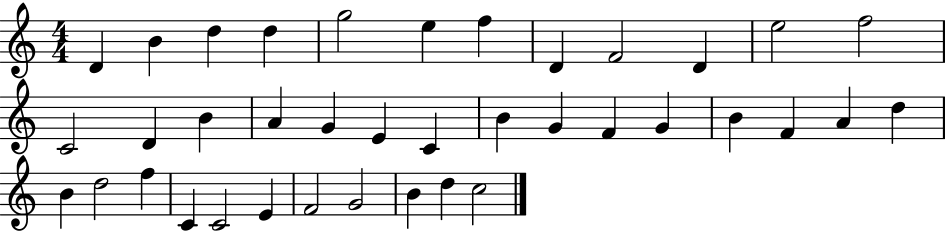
{
  \clef treble
  \numericTimeSignature
  \time 4/4
  \key c \major
  d'4 b'4 d''4 d''4 | g''2 e''4 f''4 | d'4 f'2 d'4 | e''2 f''2 | \break c'2 d'4 b'4 | a'4 g'4 e'4 c'4 | b'4 g'4 f'4 g'4 | b'4 f'4 a'4 d''4 | \break b'4 d''2 f''4 | c'4 c'2 e'4 | f'2 g'2 | b'4 d''4 c''2 | \break \bar "|."
}